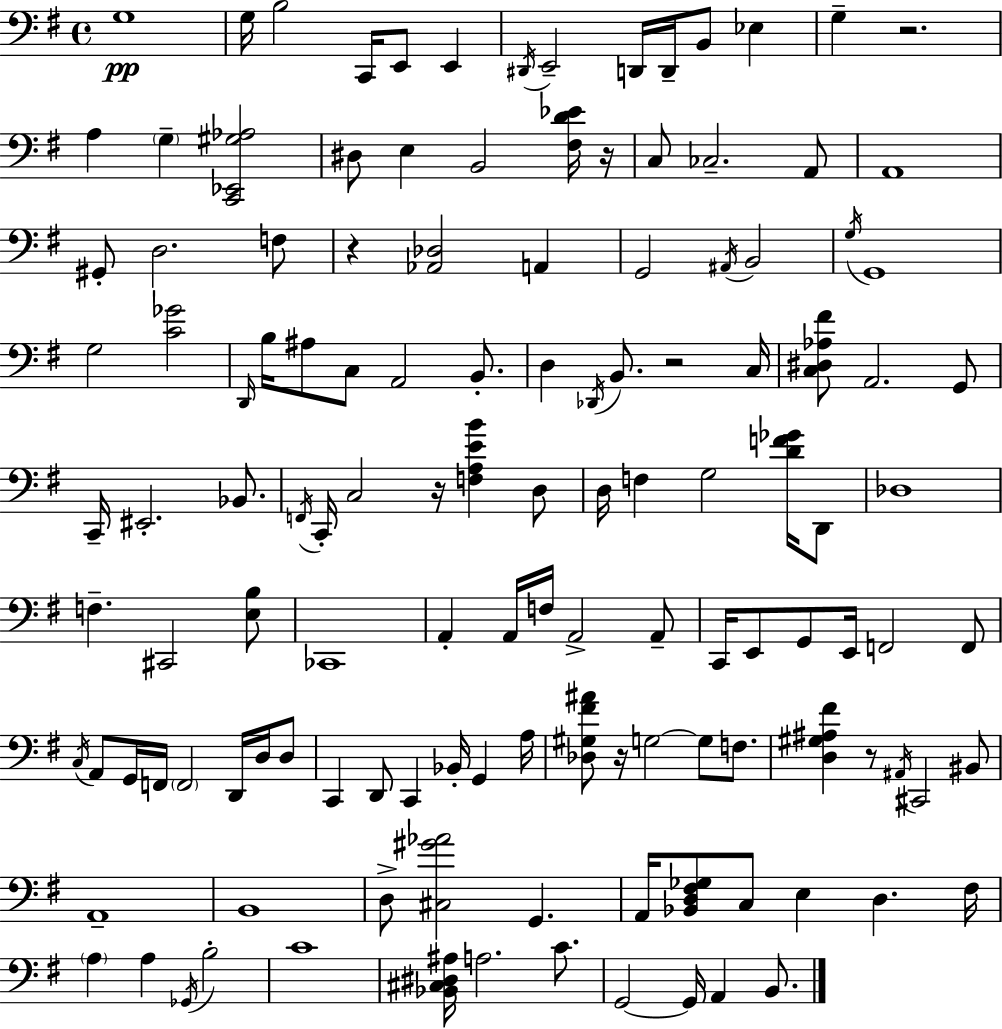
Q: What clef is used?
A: bass